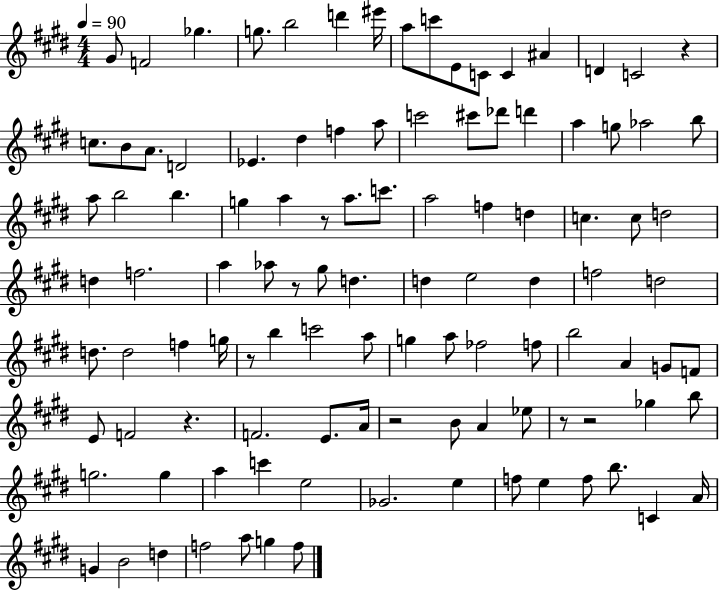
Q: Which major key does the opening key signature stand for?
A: E major